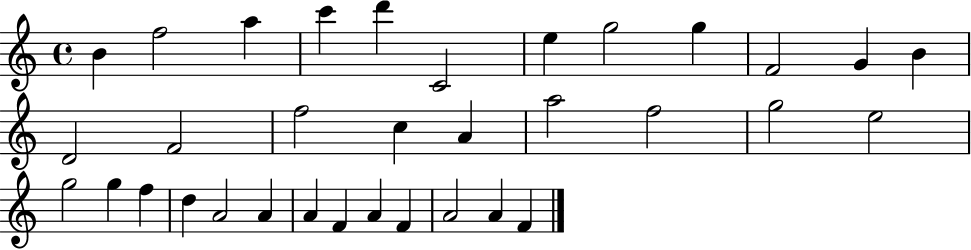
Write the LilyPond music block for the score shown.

{
  \clef treble
  \time 4/4
  \defaultTimeSignature
  \key c \major
  b'4 f''2 a''4 | c'''4 d'''4 c'2 | e''4 g''2 g''4 | f'2 g'4 b'4 | \break d'2 f'2 | f''2 c''4 a'4 | a''2 f''2 | g''2 e''2 | \break g''2 g''4 f''4 | d''4 a'2 a'4 | a'4 f'4 a'4 f'4 | a'2 a'4 f'4 | \break \bar "|."
}